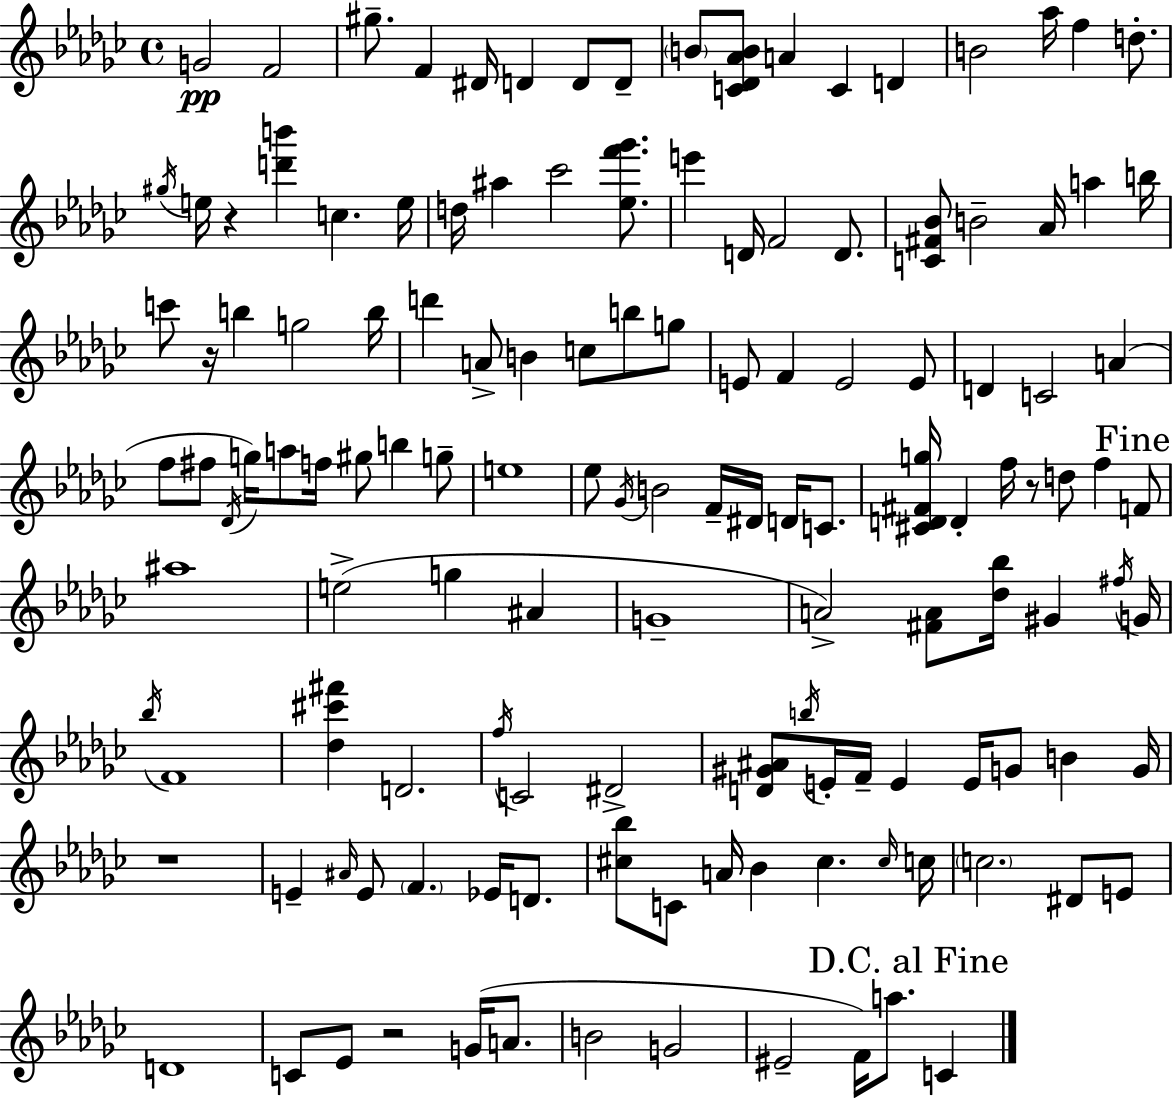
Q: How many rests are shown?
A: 5